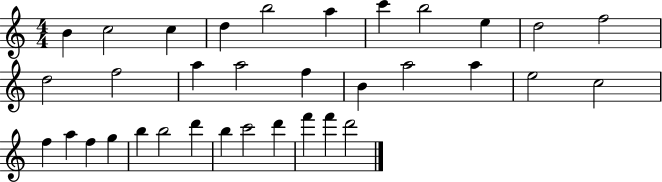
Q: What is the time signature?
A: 4/4